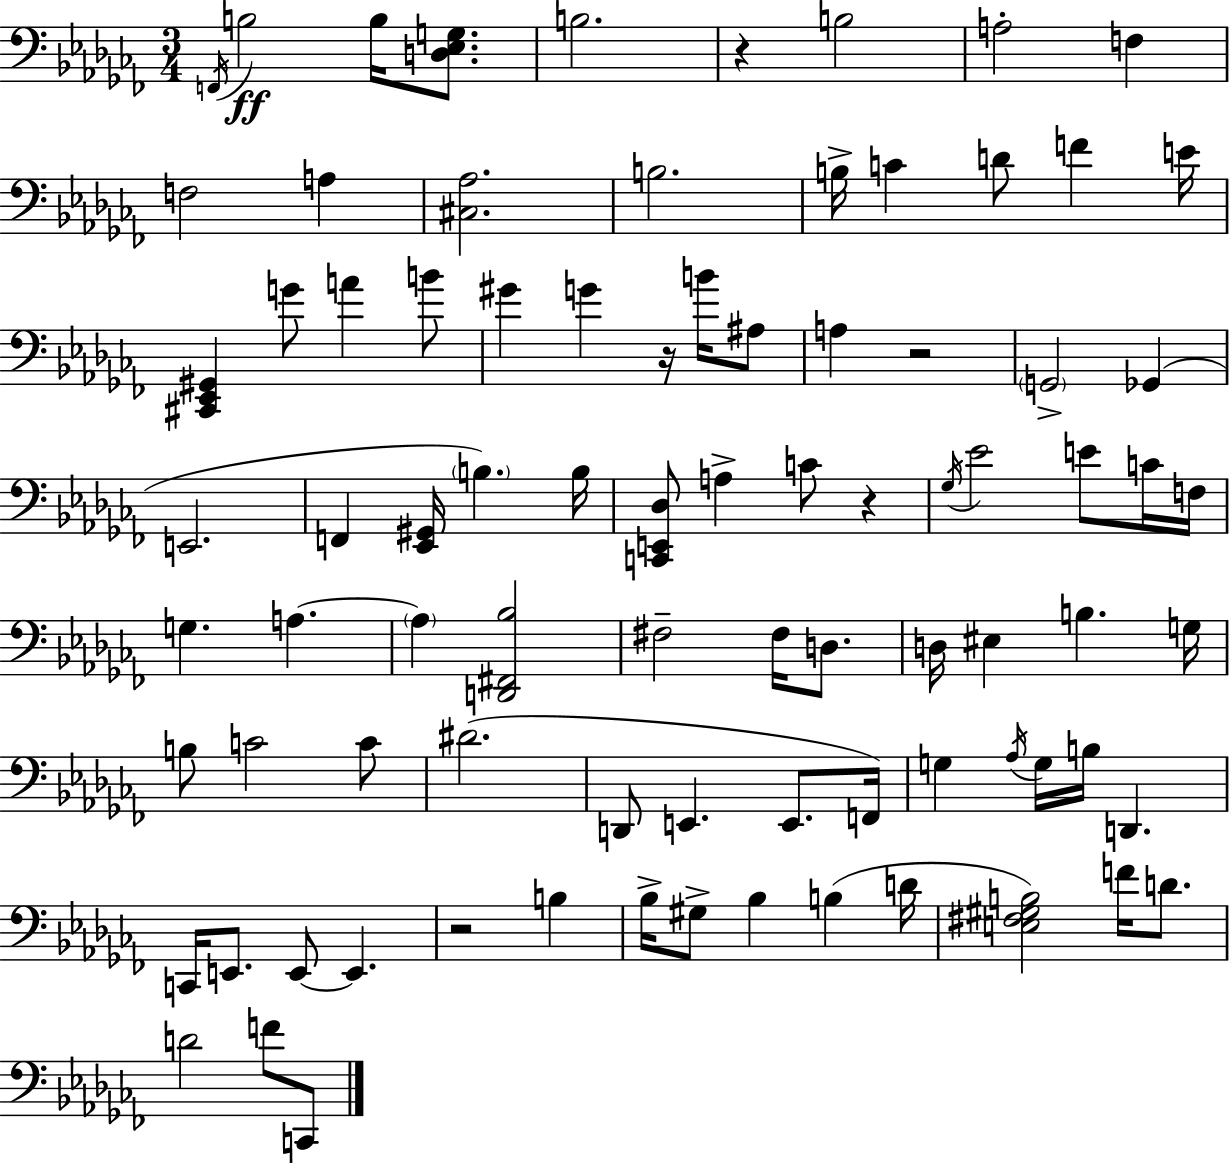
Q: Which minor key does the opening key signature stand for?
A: Ab minor